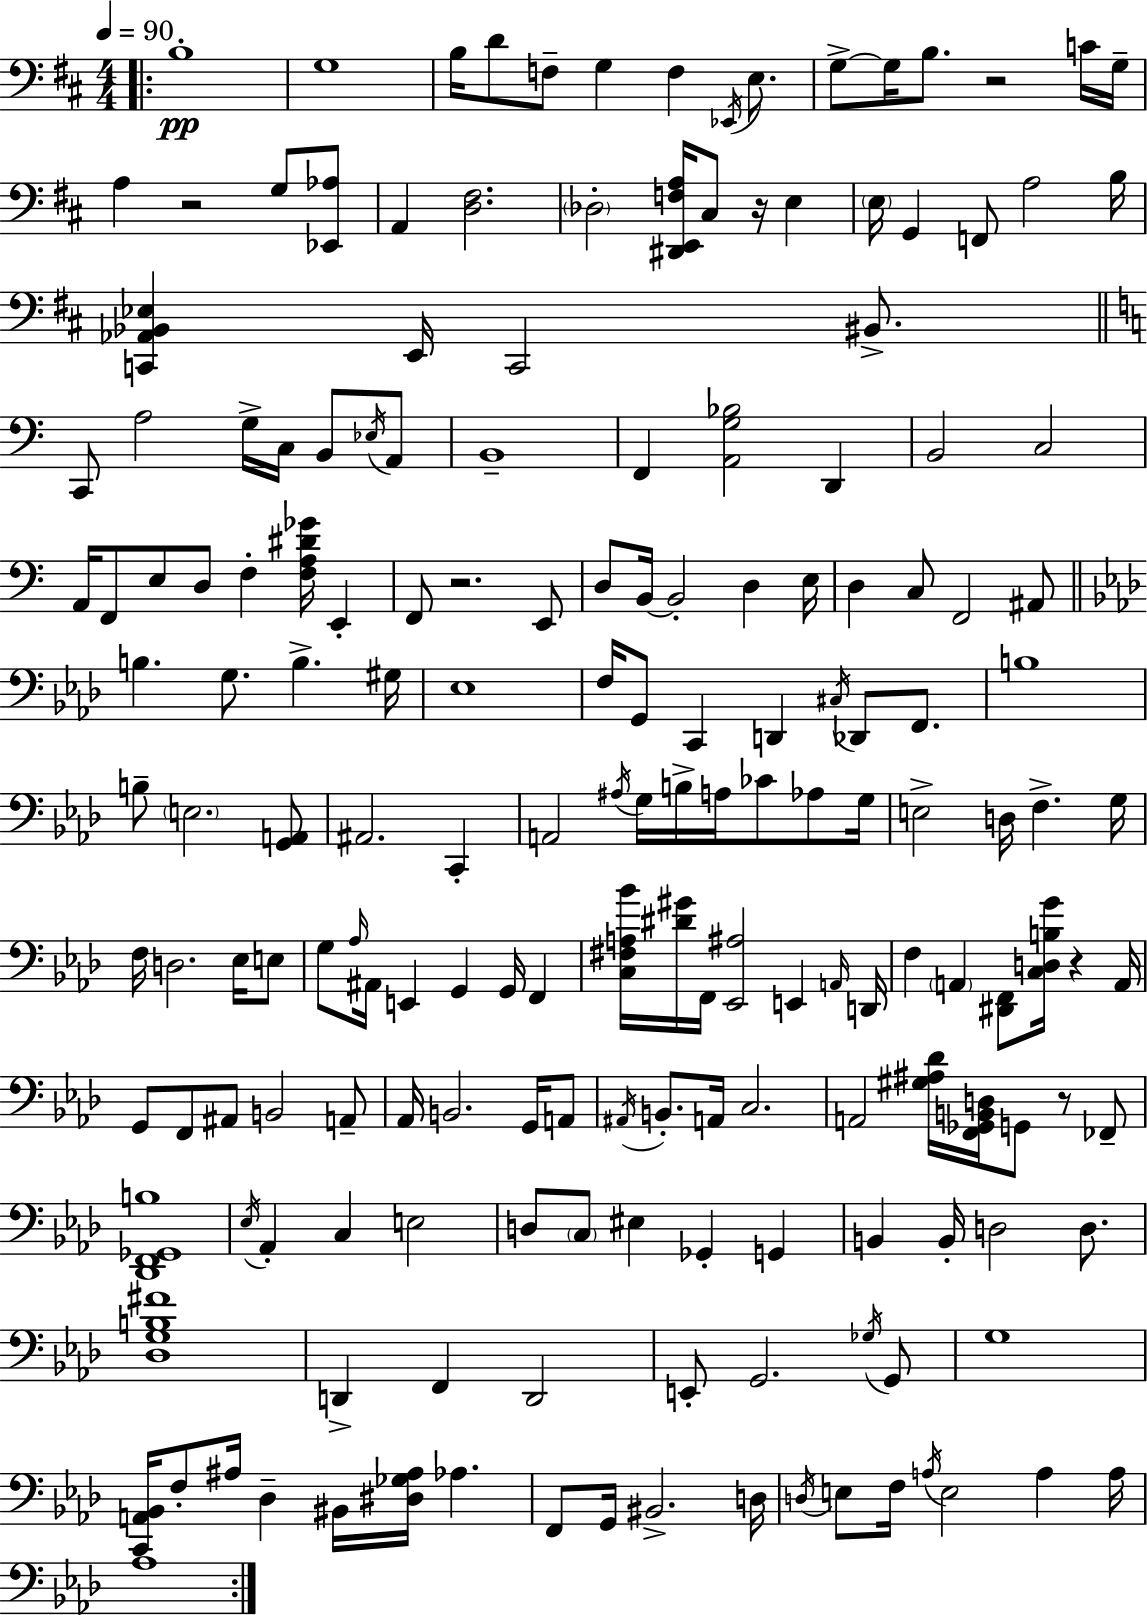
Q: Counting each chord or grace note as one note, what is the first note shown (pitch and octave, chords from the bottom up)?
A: B3